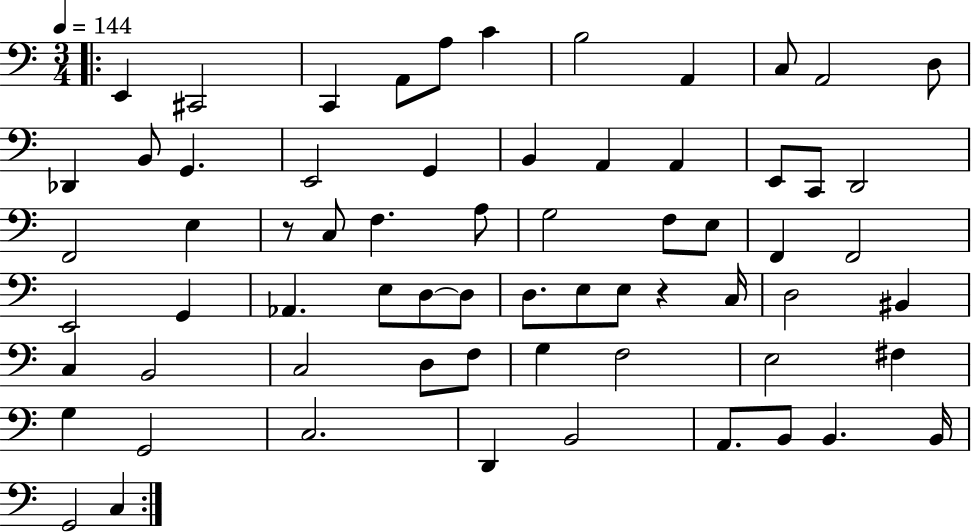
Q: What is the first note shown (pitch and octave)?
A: E2